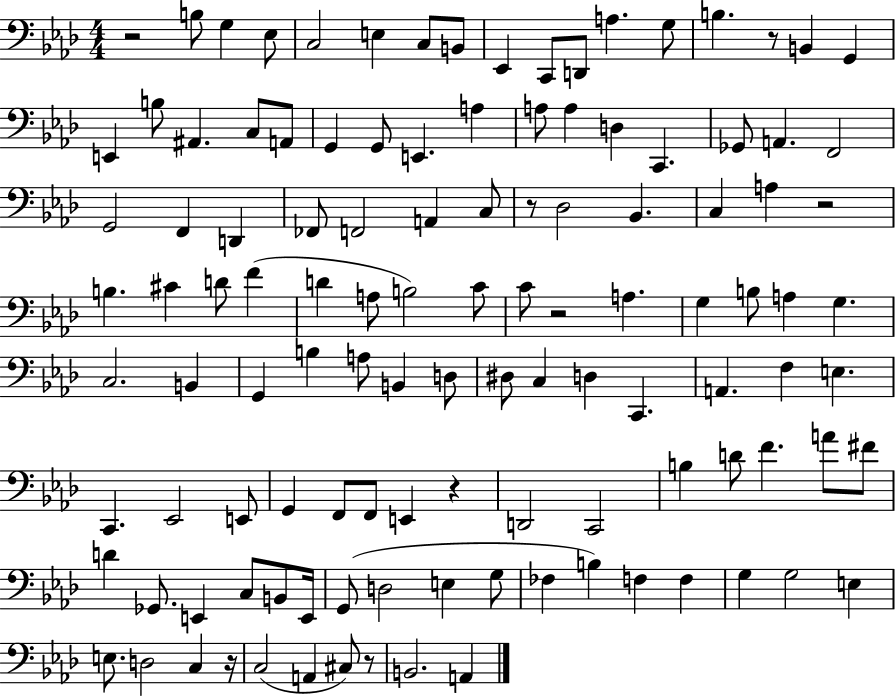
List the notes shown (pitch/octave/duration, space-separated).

R/h B3/e G3/q Eb3/e C3/h E3/q C3/e B2/e Eb2/q C2/e D2/e A3/q. G3/e B3/q. R/e B2/q G2/q E2/q B3/e A#2/q. C3/e A2/e G2/q G2/e E2/q. A3/q A3/e A3/q D3/q C2/q. Gb2/e A2/q. F2/h G2/h F2/q D2/q Fb2/e F2/h A2/q C3/e R/e Db3/h Bb2/q. C3/q A3/q R/h B3/q. C#4/q D4/e F4/q D4/q A3/e B3/h C4/e C4/e R/h A3/q. G3/q B3/e A3/q G3/q. C3/h. B2/q G2/q B3/q A3/e B2/q D3/e D#3/e C3/q D3/q C2/q. A2/q. F3/q E3/q. C2/q. Eb2/h E2/e G2/q F2/e F2/e E2/q R/q D2/h C2/h B3/q D4/e F4/q. A4/e F#4/e D4/q Gb2/e. E2/q C3/e B2/e E2/s G2/e D3/h E3/q G3/e Fb3/q B3/q F3/q F3/q G3/q G3/h E3/q E3/e. D3/h C3/q R/s C3/h A2/q C#3/e R/e B2/h. A2/q